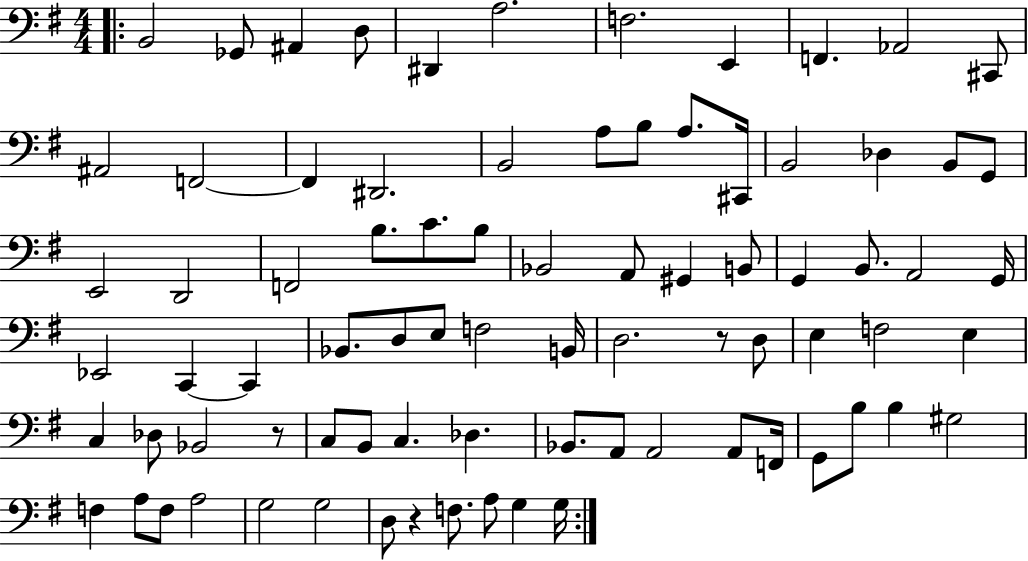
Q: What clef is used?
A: bass